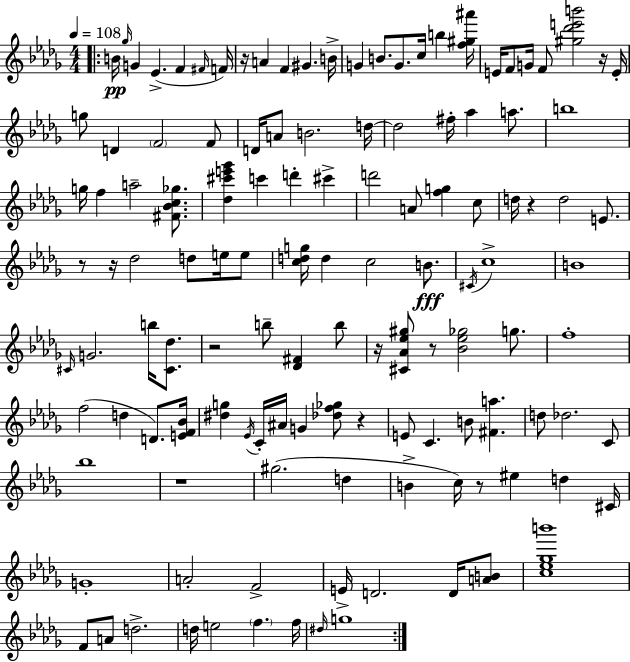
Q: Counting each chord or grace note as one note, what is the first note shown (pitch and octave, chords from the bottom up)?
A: B4